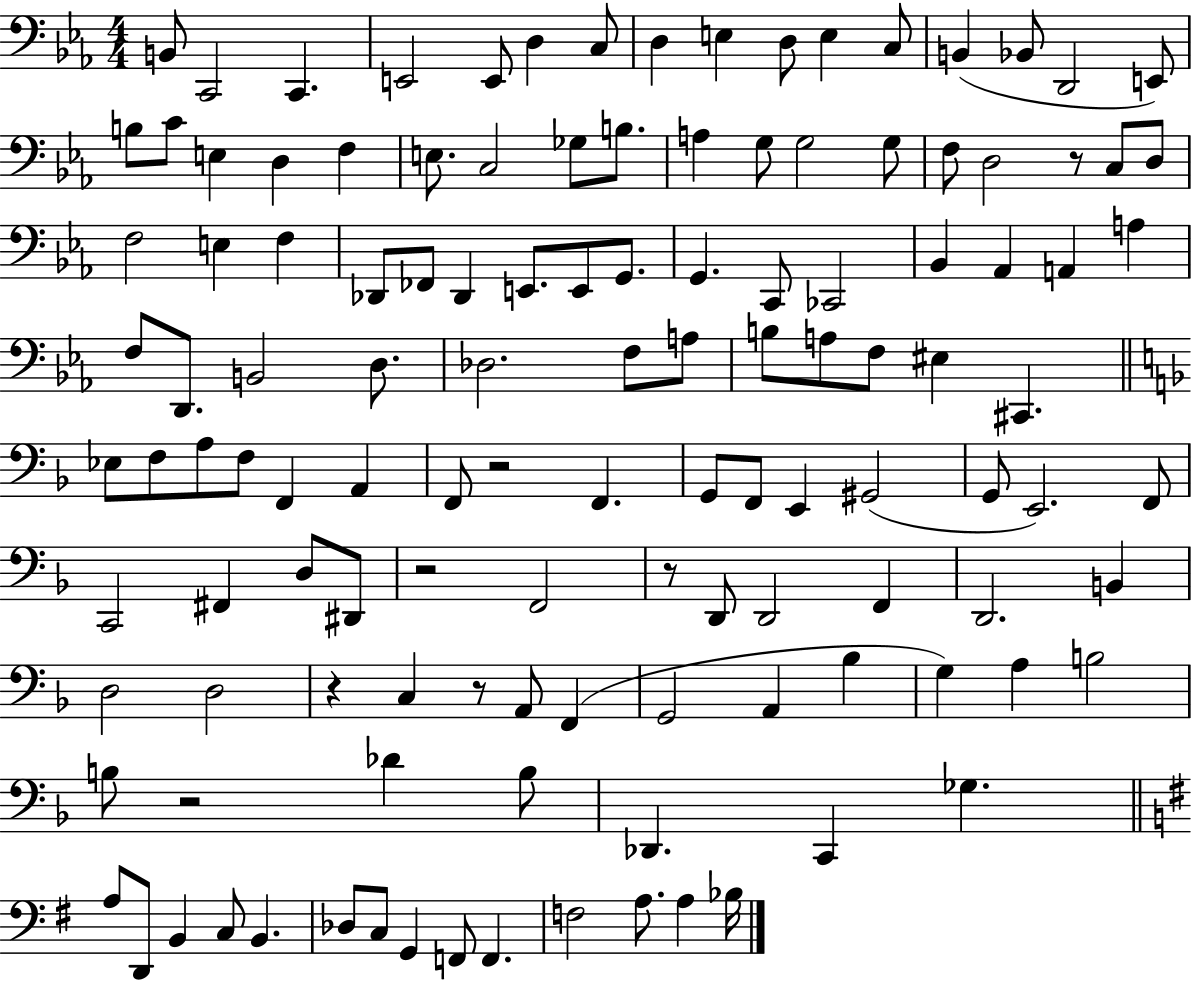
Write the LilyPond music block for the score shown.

{
  \clef bass
  \numericTimeSignature
  \time 4/4
  \key ees \major
  b,8 c,2 c,4. | e,2 e,8 d4 c8 | d4 e4 d8 e4 c8 | b,4( bes,8 d,2 e,8) | \break b8 c'8 e4 d4 f4 | e8. c2 ges8 b8. | a4 g8 g2 g8 | f8 d2 r8 c8 d8 | \break f2 e4 f4 | des,8 fes,8 des,4 e,8. e,8 g,8. | g,4. c,8 ces,2 | bes,4 aes,4 a,4 a4 | \break f8 d,8. b,2 d8. | des2. f8 a8 | b8 a8 f8 eis4 cis,4. | \bar "||" \break \key d \minor ees8 f8 a8 f8 f,4 a,4 | f,8 r2 f,4. | g,8 f,8 e,4 gis,2( | g,8 e,2.) f,8 | \break c,2 fis,4 d8 dis,8 | r2 f,2 | r8 d,8 d,2 f,4 | d,2. b,4 | \break d2 d2 | r4 c4 r8 a,8 f,4( | g,2 a,4 bes4 | g4) a4 b2 | \break b8 r2 des'4 b8 | des,4. c,4 ges4. | \bar "||" \break \key g \major a8 d,8 b,4 c8 b,4. | des8 c8 g,4 f,8 f,4. | f2 a8. a4 bes16 | \bar "|."
}